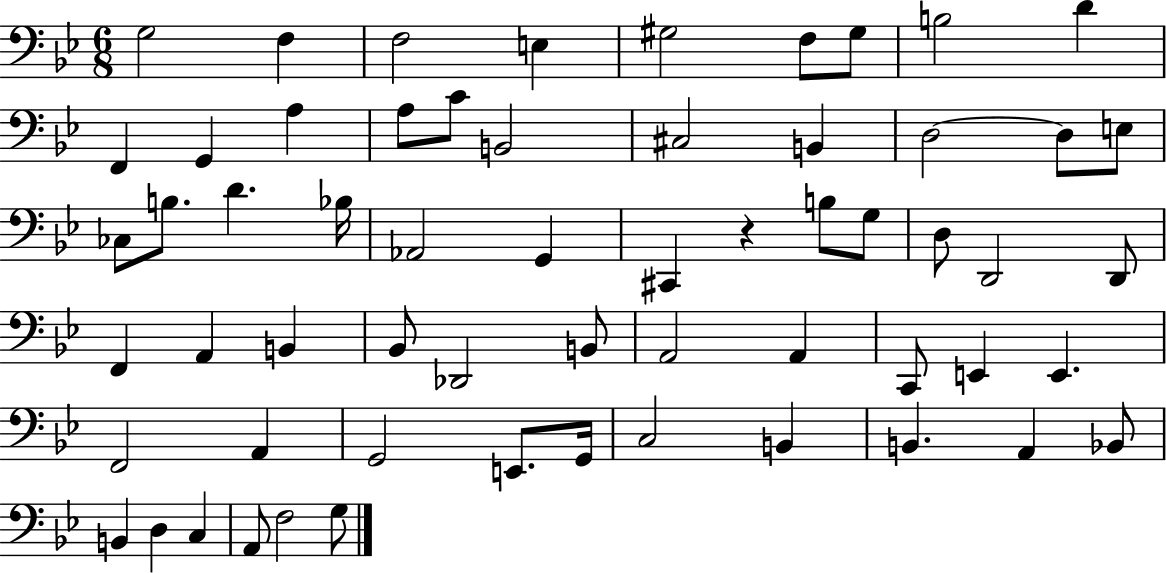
G3/h F3/q F3/h E3/q G#3/h F3/e G#3/e B3/h D4/q F2/q G2/q A3/q A3/e C4/e B2/h C#3/h B2/q D3/h D3/e E3/e Cb3/e B3/e. D4/q. Bb3/s Ab2/h G2/q C#2/q R/q B3/e G3/e D3/e D2/h D2/e F2/q A2/q B2/q Bb2/e Db2/h B2/e A2/h A2/q C2/e E2/q E2/q. F2/h A2/q G2/h E2/e. G2/s C3/h B2/q B2/q. A2/q Bb2/e B2/q D3/q C3/q A2/e F3/h G3/e